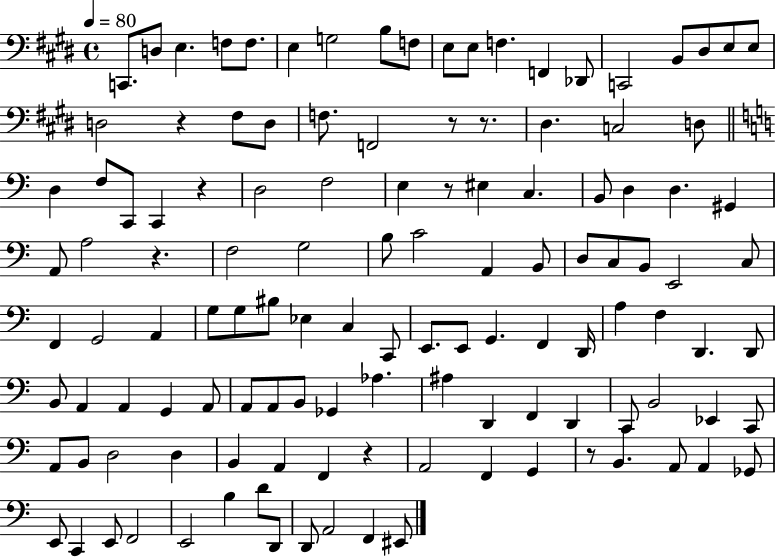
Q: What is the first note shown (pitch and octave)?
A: C2